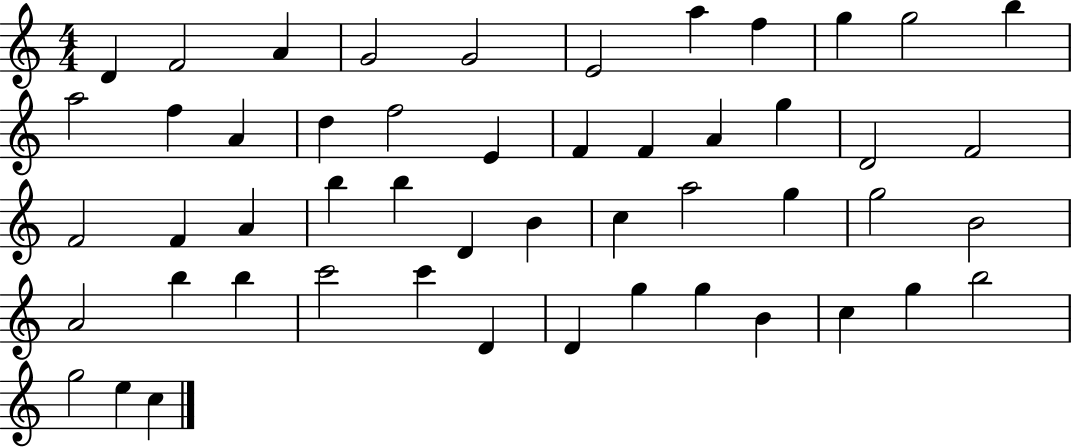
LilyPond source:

{
  \clef treble
  \numericTimeSignature
  \time 4/4
  \key c \major
  d'4 f'2 a'4 | g'2 g'2 | e'2 a''4 f''4 | g''4 g''2 b''4 | \break a''2 f''4 a'4 | d''4 f''2 e'4 | f'4 f'4 a'4 g''4 | d'2 f'2 | \break f'2 f'4 a'4 | b''4 b''4 d'4 b'4 | c''4 a''2 g''4 | g''2 b'2 | \break a'2 b''4 b''4 | c'''2 c'''4 d'4 | d'4 g''4 g''4 b'4 | c''4 g''4 b''2 | \break g''2 e''4 c''4 | \bar "|."
}